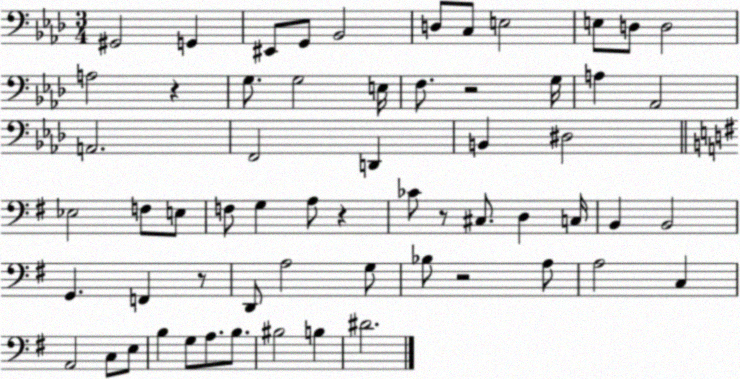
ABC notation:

X:1
T:
M:3/4
L:1/8
K:Ab clef=bass
^G,,4 =G,,2 | ^E,, G,, B,,4 | =D, C, =E,4 | =E, =D, =D,4 |
=A,4 z2 | G,3/2 G,4 =E,/2 | F,3/2 z4 G,/2 | =A,2 _A,,4 |
=A,,6 | F,,4 =D,,2 | =B,,2 ^D,4 ||
K:G clef=bass
_E,4 =F, =E, | =F, G,2 A, z2 | _C z ^C,3/2 D,2 =C,/2 | B,,2 B,,4 |
G,,3 =F,,2 z | D,, A,4 G, | _B, z4 A, | A,4 C,2 |
A,,4 C, E, | B,2 G, A,3/2 B,3/2 | ^B,4 =B,2 | ^D6 |]